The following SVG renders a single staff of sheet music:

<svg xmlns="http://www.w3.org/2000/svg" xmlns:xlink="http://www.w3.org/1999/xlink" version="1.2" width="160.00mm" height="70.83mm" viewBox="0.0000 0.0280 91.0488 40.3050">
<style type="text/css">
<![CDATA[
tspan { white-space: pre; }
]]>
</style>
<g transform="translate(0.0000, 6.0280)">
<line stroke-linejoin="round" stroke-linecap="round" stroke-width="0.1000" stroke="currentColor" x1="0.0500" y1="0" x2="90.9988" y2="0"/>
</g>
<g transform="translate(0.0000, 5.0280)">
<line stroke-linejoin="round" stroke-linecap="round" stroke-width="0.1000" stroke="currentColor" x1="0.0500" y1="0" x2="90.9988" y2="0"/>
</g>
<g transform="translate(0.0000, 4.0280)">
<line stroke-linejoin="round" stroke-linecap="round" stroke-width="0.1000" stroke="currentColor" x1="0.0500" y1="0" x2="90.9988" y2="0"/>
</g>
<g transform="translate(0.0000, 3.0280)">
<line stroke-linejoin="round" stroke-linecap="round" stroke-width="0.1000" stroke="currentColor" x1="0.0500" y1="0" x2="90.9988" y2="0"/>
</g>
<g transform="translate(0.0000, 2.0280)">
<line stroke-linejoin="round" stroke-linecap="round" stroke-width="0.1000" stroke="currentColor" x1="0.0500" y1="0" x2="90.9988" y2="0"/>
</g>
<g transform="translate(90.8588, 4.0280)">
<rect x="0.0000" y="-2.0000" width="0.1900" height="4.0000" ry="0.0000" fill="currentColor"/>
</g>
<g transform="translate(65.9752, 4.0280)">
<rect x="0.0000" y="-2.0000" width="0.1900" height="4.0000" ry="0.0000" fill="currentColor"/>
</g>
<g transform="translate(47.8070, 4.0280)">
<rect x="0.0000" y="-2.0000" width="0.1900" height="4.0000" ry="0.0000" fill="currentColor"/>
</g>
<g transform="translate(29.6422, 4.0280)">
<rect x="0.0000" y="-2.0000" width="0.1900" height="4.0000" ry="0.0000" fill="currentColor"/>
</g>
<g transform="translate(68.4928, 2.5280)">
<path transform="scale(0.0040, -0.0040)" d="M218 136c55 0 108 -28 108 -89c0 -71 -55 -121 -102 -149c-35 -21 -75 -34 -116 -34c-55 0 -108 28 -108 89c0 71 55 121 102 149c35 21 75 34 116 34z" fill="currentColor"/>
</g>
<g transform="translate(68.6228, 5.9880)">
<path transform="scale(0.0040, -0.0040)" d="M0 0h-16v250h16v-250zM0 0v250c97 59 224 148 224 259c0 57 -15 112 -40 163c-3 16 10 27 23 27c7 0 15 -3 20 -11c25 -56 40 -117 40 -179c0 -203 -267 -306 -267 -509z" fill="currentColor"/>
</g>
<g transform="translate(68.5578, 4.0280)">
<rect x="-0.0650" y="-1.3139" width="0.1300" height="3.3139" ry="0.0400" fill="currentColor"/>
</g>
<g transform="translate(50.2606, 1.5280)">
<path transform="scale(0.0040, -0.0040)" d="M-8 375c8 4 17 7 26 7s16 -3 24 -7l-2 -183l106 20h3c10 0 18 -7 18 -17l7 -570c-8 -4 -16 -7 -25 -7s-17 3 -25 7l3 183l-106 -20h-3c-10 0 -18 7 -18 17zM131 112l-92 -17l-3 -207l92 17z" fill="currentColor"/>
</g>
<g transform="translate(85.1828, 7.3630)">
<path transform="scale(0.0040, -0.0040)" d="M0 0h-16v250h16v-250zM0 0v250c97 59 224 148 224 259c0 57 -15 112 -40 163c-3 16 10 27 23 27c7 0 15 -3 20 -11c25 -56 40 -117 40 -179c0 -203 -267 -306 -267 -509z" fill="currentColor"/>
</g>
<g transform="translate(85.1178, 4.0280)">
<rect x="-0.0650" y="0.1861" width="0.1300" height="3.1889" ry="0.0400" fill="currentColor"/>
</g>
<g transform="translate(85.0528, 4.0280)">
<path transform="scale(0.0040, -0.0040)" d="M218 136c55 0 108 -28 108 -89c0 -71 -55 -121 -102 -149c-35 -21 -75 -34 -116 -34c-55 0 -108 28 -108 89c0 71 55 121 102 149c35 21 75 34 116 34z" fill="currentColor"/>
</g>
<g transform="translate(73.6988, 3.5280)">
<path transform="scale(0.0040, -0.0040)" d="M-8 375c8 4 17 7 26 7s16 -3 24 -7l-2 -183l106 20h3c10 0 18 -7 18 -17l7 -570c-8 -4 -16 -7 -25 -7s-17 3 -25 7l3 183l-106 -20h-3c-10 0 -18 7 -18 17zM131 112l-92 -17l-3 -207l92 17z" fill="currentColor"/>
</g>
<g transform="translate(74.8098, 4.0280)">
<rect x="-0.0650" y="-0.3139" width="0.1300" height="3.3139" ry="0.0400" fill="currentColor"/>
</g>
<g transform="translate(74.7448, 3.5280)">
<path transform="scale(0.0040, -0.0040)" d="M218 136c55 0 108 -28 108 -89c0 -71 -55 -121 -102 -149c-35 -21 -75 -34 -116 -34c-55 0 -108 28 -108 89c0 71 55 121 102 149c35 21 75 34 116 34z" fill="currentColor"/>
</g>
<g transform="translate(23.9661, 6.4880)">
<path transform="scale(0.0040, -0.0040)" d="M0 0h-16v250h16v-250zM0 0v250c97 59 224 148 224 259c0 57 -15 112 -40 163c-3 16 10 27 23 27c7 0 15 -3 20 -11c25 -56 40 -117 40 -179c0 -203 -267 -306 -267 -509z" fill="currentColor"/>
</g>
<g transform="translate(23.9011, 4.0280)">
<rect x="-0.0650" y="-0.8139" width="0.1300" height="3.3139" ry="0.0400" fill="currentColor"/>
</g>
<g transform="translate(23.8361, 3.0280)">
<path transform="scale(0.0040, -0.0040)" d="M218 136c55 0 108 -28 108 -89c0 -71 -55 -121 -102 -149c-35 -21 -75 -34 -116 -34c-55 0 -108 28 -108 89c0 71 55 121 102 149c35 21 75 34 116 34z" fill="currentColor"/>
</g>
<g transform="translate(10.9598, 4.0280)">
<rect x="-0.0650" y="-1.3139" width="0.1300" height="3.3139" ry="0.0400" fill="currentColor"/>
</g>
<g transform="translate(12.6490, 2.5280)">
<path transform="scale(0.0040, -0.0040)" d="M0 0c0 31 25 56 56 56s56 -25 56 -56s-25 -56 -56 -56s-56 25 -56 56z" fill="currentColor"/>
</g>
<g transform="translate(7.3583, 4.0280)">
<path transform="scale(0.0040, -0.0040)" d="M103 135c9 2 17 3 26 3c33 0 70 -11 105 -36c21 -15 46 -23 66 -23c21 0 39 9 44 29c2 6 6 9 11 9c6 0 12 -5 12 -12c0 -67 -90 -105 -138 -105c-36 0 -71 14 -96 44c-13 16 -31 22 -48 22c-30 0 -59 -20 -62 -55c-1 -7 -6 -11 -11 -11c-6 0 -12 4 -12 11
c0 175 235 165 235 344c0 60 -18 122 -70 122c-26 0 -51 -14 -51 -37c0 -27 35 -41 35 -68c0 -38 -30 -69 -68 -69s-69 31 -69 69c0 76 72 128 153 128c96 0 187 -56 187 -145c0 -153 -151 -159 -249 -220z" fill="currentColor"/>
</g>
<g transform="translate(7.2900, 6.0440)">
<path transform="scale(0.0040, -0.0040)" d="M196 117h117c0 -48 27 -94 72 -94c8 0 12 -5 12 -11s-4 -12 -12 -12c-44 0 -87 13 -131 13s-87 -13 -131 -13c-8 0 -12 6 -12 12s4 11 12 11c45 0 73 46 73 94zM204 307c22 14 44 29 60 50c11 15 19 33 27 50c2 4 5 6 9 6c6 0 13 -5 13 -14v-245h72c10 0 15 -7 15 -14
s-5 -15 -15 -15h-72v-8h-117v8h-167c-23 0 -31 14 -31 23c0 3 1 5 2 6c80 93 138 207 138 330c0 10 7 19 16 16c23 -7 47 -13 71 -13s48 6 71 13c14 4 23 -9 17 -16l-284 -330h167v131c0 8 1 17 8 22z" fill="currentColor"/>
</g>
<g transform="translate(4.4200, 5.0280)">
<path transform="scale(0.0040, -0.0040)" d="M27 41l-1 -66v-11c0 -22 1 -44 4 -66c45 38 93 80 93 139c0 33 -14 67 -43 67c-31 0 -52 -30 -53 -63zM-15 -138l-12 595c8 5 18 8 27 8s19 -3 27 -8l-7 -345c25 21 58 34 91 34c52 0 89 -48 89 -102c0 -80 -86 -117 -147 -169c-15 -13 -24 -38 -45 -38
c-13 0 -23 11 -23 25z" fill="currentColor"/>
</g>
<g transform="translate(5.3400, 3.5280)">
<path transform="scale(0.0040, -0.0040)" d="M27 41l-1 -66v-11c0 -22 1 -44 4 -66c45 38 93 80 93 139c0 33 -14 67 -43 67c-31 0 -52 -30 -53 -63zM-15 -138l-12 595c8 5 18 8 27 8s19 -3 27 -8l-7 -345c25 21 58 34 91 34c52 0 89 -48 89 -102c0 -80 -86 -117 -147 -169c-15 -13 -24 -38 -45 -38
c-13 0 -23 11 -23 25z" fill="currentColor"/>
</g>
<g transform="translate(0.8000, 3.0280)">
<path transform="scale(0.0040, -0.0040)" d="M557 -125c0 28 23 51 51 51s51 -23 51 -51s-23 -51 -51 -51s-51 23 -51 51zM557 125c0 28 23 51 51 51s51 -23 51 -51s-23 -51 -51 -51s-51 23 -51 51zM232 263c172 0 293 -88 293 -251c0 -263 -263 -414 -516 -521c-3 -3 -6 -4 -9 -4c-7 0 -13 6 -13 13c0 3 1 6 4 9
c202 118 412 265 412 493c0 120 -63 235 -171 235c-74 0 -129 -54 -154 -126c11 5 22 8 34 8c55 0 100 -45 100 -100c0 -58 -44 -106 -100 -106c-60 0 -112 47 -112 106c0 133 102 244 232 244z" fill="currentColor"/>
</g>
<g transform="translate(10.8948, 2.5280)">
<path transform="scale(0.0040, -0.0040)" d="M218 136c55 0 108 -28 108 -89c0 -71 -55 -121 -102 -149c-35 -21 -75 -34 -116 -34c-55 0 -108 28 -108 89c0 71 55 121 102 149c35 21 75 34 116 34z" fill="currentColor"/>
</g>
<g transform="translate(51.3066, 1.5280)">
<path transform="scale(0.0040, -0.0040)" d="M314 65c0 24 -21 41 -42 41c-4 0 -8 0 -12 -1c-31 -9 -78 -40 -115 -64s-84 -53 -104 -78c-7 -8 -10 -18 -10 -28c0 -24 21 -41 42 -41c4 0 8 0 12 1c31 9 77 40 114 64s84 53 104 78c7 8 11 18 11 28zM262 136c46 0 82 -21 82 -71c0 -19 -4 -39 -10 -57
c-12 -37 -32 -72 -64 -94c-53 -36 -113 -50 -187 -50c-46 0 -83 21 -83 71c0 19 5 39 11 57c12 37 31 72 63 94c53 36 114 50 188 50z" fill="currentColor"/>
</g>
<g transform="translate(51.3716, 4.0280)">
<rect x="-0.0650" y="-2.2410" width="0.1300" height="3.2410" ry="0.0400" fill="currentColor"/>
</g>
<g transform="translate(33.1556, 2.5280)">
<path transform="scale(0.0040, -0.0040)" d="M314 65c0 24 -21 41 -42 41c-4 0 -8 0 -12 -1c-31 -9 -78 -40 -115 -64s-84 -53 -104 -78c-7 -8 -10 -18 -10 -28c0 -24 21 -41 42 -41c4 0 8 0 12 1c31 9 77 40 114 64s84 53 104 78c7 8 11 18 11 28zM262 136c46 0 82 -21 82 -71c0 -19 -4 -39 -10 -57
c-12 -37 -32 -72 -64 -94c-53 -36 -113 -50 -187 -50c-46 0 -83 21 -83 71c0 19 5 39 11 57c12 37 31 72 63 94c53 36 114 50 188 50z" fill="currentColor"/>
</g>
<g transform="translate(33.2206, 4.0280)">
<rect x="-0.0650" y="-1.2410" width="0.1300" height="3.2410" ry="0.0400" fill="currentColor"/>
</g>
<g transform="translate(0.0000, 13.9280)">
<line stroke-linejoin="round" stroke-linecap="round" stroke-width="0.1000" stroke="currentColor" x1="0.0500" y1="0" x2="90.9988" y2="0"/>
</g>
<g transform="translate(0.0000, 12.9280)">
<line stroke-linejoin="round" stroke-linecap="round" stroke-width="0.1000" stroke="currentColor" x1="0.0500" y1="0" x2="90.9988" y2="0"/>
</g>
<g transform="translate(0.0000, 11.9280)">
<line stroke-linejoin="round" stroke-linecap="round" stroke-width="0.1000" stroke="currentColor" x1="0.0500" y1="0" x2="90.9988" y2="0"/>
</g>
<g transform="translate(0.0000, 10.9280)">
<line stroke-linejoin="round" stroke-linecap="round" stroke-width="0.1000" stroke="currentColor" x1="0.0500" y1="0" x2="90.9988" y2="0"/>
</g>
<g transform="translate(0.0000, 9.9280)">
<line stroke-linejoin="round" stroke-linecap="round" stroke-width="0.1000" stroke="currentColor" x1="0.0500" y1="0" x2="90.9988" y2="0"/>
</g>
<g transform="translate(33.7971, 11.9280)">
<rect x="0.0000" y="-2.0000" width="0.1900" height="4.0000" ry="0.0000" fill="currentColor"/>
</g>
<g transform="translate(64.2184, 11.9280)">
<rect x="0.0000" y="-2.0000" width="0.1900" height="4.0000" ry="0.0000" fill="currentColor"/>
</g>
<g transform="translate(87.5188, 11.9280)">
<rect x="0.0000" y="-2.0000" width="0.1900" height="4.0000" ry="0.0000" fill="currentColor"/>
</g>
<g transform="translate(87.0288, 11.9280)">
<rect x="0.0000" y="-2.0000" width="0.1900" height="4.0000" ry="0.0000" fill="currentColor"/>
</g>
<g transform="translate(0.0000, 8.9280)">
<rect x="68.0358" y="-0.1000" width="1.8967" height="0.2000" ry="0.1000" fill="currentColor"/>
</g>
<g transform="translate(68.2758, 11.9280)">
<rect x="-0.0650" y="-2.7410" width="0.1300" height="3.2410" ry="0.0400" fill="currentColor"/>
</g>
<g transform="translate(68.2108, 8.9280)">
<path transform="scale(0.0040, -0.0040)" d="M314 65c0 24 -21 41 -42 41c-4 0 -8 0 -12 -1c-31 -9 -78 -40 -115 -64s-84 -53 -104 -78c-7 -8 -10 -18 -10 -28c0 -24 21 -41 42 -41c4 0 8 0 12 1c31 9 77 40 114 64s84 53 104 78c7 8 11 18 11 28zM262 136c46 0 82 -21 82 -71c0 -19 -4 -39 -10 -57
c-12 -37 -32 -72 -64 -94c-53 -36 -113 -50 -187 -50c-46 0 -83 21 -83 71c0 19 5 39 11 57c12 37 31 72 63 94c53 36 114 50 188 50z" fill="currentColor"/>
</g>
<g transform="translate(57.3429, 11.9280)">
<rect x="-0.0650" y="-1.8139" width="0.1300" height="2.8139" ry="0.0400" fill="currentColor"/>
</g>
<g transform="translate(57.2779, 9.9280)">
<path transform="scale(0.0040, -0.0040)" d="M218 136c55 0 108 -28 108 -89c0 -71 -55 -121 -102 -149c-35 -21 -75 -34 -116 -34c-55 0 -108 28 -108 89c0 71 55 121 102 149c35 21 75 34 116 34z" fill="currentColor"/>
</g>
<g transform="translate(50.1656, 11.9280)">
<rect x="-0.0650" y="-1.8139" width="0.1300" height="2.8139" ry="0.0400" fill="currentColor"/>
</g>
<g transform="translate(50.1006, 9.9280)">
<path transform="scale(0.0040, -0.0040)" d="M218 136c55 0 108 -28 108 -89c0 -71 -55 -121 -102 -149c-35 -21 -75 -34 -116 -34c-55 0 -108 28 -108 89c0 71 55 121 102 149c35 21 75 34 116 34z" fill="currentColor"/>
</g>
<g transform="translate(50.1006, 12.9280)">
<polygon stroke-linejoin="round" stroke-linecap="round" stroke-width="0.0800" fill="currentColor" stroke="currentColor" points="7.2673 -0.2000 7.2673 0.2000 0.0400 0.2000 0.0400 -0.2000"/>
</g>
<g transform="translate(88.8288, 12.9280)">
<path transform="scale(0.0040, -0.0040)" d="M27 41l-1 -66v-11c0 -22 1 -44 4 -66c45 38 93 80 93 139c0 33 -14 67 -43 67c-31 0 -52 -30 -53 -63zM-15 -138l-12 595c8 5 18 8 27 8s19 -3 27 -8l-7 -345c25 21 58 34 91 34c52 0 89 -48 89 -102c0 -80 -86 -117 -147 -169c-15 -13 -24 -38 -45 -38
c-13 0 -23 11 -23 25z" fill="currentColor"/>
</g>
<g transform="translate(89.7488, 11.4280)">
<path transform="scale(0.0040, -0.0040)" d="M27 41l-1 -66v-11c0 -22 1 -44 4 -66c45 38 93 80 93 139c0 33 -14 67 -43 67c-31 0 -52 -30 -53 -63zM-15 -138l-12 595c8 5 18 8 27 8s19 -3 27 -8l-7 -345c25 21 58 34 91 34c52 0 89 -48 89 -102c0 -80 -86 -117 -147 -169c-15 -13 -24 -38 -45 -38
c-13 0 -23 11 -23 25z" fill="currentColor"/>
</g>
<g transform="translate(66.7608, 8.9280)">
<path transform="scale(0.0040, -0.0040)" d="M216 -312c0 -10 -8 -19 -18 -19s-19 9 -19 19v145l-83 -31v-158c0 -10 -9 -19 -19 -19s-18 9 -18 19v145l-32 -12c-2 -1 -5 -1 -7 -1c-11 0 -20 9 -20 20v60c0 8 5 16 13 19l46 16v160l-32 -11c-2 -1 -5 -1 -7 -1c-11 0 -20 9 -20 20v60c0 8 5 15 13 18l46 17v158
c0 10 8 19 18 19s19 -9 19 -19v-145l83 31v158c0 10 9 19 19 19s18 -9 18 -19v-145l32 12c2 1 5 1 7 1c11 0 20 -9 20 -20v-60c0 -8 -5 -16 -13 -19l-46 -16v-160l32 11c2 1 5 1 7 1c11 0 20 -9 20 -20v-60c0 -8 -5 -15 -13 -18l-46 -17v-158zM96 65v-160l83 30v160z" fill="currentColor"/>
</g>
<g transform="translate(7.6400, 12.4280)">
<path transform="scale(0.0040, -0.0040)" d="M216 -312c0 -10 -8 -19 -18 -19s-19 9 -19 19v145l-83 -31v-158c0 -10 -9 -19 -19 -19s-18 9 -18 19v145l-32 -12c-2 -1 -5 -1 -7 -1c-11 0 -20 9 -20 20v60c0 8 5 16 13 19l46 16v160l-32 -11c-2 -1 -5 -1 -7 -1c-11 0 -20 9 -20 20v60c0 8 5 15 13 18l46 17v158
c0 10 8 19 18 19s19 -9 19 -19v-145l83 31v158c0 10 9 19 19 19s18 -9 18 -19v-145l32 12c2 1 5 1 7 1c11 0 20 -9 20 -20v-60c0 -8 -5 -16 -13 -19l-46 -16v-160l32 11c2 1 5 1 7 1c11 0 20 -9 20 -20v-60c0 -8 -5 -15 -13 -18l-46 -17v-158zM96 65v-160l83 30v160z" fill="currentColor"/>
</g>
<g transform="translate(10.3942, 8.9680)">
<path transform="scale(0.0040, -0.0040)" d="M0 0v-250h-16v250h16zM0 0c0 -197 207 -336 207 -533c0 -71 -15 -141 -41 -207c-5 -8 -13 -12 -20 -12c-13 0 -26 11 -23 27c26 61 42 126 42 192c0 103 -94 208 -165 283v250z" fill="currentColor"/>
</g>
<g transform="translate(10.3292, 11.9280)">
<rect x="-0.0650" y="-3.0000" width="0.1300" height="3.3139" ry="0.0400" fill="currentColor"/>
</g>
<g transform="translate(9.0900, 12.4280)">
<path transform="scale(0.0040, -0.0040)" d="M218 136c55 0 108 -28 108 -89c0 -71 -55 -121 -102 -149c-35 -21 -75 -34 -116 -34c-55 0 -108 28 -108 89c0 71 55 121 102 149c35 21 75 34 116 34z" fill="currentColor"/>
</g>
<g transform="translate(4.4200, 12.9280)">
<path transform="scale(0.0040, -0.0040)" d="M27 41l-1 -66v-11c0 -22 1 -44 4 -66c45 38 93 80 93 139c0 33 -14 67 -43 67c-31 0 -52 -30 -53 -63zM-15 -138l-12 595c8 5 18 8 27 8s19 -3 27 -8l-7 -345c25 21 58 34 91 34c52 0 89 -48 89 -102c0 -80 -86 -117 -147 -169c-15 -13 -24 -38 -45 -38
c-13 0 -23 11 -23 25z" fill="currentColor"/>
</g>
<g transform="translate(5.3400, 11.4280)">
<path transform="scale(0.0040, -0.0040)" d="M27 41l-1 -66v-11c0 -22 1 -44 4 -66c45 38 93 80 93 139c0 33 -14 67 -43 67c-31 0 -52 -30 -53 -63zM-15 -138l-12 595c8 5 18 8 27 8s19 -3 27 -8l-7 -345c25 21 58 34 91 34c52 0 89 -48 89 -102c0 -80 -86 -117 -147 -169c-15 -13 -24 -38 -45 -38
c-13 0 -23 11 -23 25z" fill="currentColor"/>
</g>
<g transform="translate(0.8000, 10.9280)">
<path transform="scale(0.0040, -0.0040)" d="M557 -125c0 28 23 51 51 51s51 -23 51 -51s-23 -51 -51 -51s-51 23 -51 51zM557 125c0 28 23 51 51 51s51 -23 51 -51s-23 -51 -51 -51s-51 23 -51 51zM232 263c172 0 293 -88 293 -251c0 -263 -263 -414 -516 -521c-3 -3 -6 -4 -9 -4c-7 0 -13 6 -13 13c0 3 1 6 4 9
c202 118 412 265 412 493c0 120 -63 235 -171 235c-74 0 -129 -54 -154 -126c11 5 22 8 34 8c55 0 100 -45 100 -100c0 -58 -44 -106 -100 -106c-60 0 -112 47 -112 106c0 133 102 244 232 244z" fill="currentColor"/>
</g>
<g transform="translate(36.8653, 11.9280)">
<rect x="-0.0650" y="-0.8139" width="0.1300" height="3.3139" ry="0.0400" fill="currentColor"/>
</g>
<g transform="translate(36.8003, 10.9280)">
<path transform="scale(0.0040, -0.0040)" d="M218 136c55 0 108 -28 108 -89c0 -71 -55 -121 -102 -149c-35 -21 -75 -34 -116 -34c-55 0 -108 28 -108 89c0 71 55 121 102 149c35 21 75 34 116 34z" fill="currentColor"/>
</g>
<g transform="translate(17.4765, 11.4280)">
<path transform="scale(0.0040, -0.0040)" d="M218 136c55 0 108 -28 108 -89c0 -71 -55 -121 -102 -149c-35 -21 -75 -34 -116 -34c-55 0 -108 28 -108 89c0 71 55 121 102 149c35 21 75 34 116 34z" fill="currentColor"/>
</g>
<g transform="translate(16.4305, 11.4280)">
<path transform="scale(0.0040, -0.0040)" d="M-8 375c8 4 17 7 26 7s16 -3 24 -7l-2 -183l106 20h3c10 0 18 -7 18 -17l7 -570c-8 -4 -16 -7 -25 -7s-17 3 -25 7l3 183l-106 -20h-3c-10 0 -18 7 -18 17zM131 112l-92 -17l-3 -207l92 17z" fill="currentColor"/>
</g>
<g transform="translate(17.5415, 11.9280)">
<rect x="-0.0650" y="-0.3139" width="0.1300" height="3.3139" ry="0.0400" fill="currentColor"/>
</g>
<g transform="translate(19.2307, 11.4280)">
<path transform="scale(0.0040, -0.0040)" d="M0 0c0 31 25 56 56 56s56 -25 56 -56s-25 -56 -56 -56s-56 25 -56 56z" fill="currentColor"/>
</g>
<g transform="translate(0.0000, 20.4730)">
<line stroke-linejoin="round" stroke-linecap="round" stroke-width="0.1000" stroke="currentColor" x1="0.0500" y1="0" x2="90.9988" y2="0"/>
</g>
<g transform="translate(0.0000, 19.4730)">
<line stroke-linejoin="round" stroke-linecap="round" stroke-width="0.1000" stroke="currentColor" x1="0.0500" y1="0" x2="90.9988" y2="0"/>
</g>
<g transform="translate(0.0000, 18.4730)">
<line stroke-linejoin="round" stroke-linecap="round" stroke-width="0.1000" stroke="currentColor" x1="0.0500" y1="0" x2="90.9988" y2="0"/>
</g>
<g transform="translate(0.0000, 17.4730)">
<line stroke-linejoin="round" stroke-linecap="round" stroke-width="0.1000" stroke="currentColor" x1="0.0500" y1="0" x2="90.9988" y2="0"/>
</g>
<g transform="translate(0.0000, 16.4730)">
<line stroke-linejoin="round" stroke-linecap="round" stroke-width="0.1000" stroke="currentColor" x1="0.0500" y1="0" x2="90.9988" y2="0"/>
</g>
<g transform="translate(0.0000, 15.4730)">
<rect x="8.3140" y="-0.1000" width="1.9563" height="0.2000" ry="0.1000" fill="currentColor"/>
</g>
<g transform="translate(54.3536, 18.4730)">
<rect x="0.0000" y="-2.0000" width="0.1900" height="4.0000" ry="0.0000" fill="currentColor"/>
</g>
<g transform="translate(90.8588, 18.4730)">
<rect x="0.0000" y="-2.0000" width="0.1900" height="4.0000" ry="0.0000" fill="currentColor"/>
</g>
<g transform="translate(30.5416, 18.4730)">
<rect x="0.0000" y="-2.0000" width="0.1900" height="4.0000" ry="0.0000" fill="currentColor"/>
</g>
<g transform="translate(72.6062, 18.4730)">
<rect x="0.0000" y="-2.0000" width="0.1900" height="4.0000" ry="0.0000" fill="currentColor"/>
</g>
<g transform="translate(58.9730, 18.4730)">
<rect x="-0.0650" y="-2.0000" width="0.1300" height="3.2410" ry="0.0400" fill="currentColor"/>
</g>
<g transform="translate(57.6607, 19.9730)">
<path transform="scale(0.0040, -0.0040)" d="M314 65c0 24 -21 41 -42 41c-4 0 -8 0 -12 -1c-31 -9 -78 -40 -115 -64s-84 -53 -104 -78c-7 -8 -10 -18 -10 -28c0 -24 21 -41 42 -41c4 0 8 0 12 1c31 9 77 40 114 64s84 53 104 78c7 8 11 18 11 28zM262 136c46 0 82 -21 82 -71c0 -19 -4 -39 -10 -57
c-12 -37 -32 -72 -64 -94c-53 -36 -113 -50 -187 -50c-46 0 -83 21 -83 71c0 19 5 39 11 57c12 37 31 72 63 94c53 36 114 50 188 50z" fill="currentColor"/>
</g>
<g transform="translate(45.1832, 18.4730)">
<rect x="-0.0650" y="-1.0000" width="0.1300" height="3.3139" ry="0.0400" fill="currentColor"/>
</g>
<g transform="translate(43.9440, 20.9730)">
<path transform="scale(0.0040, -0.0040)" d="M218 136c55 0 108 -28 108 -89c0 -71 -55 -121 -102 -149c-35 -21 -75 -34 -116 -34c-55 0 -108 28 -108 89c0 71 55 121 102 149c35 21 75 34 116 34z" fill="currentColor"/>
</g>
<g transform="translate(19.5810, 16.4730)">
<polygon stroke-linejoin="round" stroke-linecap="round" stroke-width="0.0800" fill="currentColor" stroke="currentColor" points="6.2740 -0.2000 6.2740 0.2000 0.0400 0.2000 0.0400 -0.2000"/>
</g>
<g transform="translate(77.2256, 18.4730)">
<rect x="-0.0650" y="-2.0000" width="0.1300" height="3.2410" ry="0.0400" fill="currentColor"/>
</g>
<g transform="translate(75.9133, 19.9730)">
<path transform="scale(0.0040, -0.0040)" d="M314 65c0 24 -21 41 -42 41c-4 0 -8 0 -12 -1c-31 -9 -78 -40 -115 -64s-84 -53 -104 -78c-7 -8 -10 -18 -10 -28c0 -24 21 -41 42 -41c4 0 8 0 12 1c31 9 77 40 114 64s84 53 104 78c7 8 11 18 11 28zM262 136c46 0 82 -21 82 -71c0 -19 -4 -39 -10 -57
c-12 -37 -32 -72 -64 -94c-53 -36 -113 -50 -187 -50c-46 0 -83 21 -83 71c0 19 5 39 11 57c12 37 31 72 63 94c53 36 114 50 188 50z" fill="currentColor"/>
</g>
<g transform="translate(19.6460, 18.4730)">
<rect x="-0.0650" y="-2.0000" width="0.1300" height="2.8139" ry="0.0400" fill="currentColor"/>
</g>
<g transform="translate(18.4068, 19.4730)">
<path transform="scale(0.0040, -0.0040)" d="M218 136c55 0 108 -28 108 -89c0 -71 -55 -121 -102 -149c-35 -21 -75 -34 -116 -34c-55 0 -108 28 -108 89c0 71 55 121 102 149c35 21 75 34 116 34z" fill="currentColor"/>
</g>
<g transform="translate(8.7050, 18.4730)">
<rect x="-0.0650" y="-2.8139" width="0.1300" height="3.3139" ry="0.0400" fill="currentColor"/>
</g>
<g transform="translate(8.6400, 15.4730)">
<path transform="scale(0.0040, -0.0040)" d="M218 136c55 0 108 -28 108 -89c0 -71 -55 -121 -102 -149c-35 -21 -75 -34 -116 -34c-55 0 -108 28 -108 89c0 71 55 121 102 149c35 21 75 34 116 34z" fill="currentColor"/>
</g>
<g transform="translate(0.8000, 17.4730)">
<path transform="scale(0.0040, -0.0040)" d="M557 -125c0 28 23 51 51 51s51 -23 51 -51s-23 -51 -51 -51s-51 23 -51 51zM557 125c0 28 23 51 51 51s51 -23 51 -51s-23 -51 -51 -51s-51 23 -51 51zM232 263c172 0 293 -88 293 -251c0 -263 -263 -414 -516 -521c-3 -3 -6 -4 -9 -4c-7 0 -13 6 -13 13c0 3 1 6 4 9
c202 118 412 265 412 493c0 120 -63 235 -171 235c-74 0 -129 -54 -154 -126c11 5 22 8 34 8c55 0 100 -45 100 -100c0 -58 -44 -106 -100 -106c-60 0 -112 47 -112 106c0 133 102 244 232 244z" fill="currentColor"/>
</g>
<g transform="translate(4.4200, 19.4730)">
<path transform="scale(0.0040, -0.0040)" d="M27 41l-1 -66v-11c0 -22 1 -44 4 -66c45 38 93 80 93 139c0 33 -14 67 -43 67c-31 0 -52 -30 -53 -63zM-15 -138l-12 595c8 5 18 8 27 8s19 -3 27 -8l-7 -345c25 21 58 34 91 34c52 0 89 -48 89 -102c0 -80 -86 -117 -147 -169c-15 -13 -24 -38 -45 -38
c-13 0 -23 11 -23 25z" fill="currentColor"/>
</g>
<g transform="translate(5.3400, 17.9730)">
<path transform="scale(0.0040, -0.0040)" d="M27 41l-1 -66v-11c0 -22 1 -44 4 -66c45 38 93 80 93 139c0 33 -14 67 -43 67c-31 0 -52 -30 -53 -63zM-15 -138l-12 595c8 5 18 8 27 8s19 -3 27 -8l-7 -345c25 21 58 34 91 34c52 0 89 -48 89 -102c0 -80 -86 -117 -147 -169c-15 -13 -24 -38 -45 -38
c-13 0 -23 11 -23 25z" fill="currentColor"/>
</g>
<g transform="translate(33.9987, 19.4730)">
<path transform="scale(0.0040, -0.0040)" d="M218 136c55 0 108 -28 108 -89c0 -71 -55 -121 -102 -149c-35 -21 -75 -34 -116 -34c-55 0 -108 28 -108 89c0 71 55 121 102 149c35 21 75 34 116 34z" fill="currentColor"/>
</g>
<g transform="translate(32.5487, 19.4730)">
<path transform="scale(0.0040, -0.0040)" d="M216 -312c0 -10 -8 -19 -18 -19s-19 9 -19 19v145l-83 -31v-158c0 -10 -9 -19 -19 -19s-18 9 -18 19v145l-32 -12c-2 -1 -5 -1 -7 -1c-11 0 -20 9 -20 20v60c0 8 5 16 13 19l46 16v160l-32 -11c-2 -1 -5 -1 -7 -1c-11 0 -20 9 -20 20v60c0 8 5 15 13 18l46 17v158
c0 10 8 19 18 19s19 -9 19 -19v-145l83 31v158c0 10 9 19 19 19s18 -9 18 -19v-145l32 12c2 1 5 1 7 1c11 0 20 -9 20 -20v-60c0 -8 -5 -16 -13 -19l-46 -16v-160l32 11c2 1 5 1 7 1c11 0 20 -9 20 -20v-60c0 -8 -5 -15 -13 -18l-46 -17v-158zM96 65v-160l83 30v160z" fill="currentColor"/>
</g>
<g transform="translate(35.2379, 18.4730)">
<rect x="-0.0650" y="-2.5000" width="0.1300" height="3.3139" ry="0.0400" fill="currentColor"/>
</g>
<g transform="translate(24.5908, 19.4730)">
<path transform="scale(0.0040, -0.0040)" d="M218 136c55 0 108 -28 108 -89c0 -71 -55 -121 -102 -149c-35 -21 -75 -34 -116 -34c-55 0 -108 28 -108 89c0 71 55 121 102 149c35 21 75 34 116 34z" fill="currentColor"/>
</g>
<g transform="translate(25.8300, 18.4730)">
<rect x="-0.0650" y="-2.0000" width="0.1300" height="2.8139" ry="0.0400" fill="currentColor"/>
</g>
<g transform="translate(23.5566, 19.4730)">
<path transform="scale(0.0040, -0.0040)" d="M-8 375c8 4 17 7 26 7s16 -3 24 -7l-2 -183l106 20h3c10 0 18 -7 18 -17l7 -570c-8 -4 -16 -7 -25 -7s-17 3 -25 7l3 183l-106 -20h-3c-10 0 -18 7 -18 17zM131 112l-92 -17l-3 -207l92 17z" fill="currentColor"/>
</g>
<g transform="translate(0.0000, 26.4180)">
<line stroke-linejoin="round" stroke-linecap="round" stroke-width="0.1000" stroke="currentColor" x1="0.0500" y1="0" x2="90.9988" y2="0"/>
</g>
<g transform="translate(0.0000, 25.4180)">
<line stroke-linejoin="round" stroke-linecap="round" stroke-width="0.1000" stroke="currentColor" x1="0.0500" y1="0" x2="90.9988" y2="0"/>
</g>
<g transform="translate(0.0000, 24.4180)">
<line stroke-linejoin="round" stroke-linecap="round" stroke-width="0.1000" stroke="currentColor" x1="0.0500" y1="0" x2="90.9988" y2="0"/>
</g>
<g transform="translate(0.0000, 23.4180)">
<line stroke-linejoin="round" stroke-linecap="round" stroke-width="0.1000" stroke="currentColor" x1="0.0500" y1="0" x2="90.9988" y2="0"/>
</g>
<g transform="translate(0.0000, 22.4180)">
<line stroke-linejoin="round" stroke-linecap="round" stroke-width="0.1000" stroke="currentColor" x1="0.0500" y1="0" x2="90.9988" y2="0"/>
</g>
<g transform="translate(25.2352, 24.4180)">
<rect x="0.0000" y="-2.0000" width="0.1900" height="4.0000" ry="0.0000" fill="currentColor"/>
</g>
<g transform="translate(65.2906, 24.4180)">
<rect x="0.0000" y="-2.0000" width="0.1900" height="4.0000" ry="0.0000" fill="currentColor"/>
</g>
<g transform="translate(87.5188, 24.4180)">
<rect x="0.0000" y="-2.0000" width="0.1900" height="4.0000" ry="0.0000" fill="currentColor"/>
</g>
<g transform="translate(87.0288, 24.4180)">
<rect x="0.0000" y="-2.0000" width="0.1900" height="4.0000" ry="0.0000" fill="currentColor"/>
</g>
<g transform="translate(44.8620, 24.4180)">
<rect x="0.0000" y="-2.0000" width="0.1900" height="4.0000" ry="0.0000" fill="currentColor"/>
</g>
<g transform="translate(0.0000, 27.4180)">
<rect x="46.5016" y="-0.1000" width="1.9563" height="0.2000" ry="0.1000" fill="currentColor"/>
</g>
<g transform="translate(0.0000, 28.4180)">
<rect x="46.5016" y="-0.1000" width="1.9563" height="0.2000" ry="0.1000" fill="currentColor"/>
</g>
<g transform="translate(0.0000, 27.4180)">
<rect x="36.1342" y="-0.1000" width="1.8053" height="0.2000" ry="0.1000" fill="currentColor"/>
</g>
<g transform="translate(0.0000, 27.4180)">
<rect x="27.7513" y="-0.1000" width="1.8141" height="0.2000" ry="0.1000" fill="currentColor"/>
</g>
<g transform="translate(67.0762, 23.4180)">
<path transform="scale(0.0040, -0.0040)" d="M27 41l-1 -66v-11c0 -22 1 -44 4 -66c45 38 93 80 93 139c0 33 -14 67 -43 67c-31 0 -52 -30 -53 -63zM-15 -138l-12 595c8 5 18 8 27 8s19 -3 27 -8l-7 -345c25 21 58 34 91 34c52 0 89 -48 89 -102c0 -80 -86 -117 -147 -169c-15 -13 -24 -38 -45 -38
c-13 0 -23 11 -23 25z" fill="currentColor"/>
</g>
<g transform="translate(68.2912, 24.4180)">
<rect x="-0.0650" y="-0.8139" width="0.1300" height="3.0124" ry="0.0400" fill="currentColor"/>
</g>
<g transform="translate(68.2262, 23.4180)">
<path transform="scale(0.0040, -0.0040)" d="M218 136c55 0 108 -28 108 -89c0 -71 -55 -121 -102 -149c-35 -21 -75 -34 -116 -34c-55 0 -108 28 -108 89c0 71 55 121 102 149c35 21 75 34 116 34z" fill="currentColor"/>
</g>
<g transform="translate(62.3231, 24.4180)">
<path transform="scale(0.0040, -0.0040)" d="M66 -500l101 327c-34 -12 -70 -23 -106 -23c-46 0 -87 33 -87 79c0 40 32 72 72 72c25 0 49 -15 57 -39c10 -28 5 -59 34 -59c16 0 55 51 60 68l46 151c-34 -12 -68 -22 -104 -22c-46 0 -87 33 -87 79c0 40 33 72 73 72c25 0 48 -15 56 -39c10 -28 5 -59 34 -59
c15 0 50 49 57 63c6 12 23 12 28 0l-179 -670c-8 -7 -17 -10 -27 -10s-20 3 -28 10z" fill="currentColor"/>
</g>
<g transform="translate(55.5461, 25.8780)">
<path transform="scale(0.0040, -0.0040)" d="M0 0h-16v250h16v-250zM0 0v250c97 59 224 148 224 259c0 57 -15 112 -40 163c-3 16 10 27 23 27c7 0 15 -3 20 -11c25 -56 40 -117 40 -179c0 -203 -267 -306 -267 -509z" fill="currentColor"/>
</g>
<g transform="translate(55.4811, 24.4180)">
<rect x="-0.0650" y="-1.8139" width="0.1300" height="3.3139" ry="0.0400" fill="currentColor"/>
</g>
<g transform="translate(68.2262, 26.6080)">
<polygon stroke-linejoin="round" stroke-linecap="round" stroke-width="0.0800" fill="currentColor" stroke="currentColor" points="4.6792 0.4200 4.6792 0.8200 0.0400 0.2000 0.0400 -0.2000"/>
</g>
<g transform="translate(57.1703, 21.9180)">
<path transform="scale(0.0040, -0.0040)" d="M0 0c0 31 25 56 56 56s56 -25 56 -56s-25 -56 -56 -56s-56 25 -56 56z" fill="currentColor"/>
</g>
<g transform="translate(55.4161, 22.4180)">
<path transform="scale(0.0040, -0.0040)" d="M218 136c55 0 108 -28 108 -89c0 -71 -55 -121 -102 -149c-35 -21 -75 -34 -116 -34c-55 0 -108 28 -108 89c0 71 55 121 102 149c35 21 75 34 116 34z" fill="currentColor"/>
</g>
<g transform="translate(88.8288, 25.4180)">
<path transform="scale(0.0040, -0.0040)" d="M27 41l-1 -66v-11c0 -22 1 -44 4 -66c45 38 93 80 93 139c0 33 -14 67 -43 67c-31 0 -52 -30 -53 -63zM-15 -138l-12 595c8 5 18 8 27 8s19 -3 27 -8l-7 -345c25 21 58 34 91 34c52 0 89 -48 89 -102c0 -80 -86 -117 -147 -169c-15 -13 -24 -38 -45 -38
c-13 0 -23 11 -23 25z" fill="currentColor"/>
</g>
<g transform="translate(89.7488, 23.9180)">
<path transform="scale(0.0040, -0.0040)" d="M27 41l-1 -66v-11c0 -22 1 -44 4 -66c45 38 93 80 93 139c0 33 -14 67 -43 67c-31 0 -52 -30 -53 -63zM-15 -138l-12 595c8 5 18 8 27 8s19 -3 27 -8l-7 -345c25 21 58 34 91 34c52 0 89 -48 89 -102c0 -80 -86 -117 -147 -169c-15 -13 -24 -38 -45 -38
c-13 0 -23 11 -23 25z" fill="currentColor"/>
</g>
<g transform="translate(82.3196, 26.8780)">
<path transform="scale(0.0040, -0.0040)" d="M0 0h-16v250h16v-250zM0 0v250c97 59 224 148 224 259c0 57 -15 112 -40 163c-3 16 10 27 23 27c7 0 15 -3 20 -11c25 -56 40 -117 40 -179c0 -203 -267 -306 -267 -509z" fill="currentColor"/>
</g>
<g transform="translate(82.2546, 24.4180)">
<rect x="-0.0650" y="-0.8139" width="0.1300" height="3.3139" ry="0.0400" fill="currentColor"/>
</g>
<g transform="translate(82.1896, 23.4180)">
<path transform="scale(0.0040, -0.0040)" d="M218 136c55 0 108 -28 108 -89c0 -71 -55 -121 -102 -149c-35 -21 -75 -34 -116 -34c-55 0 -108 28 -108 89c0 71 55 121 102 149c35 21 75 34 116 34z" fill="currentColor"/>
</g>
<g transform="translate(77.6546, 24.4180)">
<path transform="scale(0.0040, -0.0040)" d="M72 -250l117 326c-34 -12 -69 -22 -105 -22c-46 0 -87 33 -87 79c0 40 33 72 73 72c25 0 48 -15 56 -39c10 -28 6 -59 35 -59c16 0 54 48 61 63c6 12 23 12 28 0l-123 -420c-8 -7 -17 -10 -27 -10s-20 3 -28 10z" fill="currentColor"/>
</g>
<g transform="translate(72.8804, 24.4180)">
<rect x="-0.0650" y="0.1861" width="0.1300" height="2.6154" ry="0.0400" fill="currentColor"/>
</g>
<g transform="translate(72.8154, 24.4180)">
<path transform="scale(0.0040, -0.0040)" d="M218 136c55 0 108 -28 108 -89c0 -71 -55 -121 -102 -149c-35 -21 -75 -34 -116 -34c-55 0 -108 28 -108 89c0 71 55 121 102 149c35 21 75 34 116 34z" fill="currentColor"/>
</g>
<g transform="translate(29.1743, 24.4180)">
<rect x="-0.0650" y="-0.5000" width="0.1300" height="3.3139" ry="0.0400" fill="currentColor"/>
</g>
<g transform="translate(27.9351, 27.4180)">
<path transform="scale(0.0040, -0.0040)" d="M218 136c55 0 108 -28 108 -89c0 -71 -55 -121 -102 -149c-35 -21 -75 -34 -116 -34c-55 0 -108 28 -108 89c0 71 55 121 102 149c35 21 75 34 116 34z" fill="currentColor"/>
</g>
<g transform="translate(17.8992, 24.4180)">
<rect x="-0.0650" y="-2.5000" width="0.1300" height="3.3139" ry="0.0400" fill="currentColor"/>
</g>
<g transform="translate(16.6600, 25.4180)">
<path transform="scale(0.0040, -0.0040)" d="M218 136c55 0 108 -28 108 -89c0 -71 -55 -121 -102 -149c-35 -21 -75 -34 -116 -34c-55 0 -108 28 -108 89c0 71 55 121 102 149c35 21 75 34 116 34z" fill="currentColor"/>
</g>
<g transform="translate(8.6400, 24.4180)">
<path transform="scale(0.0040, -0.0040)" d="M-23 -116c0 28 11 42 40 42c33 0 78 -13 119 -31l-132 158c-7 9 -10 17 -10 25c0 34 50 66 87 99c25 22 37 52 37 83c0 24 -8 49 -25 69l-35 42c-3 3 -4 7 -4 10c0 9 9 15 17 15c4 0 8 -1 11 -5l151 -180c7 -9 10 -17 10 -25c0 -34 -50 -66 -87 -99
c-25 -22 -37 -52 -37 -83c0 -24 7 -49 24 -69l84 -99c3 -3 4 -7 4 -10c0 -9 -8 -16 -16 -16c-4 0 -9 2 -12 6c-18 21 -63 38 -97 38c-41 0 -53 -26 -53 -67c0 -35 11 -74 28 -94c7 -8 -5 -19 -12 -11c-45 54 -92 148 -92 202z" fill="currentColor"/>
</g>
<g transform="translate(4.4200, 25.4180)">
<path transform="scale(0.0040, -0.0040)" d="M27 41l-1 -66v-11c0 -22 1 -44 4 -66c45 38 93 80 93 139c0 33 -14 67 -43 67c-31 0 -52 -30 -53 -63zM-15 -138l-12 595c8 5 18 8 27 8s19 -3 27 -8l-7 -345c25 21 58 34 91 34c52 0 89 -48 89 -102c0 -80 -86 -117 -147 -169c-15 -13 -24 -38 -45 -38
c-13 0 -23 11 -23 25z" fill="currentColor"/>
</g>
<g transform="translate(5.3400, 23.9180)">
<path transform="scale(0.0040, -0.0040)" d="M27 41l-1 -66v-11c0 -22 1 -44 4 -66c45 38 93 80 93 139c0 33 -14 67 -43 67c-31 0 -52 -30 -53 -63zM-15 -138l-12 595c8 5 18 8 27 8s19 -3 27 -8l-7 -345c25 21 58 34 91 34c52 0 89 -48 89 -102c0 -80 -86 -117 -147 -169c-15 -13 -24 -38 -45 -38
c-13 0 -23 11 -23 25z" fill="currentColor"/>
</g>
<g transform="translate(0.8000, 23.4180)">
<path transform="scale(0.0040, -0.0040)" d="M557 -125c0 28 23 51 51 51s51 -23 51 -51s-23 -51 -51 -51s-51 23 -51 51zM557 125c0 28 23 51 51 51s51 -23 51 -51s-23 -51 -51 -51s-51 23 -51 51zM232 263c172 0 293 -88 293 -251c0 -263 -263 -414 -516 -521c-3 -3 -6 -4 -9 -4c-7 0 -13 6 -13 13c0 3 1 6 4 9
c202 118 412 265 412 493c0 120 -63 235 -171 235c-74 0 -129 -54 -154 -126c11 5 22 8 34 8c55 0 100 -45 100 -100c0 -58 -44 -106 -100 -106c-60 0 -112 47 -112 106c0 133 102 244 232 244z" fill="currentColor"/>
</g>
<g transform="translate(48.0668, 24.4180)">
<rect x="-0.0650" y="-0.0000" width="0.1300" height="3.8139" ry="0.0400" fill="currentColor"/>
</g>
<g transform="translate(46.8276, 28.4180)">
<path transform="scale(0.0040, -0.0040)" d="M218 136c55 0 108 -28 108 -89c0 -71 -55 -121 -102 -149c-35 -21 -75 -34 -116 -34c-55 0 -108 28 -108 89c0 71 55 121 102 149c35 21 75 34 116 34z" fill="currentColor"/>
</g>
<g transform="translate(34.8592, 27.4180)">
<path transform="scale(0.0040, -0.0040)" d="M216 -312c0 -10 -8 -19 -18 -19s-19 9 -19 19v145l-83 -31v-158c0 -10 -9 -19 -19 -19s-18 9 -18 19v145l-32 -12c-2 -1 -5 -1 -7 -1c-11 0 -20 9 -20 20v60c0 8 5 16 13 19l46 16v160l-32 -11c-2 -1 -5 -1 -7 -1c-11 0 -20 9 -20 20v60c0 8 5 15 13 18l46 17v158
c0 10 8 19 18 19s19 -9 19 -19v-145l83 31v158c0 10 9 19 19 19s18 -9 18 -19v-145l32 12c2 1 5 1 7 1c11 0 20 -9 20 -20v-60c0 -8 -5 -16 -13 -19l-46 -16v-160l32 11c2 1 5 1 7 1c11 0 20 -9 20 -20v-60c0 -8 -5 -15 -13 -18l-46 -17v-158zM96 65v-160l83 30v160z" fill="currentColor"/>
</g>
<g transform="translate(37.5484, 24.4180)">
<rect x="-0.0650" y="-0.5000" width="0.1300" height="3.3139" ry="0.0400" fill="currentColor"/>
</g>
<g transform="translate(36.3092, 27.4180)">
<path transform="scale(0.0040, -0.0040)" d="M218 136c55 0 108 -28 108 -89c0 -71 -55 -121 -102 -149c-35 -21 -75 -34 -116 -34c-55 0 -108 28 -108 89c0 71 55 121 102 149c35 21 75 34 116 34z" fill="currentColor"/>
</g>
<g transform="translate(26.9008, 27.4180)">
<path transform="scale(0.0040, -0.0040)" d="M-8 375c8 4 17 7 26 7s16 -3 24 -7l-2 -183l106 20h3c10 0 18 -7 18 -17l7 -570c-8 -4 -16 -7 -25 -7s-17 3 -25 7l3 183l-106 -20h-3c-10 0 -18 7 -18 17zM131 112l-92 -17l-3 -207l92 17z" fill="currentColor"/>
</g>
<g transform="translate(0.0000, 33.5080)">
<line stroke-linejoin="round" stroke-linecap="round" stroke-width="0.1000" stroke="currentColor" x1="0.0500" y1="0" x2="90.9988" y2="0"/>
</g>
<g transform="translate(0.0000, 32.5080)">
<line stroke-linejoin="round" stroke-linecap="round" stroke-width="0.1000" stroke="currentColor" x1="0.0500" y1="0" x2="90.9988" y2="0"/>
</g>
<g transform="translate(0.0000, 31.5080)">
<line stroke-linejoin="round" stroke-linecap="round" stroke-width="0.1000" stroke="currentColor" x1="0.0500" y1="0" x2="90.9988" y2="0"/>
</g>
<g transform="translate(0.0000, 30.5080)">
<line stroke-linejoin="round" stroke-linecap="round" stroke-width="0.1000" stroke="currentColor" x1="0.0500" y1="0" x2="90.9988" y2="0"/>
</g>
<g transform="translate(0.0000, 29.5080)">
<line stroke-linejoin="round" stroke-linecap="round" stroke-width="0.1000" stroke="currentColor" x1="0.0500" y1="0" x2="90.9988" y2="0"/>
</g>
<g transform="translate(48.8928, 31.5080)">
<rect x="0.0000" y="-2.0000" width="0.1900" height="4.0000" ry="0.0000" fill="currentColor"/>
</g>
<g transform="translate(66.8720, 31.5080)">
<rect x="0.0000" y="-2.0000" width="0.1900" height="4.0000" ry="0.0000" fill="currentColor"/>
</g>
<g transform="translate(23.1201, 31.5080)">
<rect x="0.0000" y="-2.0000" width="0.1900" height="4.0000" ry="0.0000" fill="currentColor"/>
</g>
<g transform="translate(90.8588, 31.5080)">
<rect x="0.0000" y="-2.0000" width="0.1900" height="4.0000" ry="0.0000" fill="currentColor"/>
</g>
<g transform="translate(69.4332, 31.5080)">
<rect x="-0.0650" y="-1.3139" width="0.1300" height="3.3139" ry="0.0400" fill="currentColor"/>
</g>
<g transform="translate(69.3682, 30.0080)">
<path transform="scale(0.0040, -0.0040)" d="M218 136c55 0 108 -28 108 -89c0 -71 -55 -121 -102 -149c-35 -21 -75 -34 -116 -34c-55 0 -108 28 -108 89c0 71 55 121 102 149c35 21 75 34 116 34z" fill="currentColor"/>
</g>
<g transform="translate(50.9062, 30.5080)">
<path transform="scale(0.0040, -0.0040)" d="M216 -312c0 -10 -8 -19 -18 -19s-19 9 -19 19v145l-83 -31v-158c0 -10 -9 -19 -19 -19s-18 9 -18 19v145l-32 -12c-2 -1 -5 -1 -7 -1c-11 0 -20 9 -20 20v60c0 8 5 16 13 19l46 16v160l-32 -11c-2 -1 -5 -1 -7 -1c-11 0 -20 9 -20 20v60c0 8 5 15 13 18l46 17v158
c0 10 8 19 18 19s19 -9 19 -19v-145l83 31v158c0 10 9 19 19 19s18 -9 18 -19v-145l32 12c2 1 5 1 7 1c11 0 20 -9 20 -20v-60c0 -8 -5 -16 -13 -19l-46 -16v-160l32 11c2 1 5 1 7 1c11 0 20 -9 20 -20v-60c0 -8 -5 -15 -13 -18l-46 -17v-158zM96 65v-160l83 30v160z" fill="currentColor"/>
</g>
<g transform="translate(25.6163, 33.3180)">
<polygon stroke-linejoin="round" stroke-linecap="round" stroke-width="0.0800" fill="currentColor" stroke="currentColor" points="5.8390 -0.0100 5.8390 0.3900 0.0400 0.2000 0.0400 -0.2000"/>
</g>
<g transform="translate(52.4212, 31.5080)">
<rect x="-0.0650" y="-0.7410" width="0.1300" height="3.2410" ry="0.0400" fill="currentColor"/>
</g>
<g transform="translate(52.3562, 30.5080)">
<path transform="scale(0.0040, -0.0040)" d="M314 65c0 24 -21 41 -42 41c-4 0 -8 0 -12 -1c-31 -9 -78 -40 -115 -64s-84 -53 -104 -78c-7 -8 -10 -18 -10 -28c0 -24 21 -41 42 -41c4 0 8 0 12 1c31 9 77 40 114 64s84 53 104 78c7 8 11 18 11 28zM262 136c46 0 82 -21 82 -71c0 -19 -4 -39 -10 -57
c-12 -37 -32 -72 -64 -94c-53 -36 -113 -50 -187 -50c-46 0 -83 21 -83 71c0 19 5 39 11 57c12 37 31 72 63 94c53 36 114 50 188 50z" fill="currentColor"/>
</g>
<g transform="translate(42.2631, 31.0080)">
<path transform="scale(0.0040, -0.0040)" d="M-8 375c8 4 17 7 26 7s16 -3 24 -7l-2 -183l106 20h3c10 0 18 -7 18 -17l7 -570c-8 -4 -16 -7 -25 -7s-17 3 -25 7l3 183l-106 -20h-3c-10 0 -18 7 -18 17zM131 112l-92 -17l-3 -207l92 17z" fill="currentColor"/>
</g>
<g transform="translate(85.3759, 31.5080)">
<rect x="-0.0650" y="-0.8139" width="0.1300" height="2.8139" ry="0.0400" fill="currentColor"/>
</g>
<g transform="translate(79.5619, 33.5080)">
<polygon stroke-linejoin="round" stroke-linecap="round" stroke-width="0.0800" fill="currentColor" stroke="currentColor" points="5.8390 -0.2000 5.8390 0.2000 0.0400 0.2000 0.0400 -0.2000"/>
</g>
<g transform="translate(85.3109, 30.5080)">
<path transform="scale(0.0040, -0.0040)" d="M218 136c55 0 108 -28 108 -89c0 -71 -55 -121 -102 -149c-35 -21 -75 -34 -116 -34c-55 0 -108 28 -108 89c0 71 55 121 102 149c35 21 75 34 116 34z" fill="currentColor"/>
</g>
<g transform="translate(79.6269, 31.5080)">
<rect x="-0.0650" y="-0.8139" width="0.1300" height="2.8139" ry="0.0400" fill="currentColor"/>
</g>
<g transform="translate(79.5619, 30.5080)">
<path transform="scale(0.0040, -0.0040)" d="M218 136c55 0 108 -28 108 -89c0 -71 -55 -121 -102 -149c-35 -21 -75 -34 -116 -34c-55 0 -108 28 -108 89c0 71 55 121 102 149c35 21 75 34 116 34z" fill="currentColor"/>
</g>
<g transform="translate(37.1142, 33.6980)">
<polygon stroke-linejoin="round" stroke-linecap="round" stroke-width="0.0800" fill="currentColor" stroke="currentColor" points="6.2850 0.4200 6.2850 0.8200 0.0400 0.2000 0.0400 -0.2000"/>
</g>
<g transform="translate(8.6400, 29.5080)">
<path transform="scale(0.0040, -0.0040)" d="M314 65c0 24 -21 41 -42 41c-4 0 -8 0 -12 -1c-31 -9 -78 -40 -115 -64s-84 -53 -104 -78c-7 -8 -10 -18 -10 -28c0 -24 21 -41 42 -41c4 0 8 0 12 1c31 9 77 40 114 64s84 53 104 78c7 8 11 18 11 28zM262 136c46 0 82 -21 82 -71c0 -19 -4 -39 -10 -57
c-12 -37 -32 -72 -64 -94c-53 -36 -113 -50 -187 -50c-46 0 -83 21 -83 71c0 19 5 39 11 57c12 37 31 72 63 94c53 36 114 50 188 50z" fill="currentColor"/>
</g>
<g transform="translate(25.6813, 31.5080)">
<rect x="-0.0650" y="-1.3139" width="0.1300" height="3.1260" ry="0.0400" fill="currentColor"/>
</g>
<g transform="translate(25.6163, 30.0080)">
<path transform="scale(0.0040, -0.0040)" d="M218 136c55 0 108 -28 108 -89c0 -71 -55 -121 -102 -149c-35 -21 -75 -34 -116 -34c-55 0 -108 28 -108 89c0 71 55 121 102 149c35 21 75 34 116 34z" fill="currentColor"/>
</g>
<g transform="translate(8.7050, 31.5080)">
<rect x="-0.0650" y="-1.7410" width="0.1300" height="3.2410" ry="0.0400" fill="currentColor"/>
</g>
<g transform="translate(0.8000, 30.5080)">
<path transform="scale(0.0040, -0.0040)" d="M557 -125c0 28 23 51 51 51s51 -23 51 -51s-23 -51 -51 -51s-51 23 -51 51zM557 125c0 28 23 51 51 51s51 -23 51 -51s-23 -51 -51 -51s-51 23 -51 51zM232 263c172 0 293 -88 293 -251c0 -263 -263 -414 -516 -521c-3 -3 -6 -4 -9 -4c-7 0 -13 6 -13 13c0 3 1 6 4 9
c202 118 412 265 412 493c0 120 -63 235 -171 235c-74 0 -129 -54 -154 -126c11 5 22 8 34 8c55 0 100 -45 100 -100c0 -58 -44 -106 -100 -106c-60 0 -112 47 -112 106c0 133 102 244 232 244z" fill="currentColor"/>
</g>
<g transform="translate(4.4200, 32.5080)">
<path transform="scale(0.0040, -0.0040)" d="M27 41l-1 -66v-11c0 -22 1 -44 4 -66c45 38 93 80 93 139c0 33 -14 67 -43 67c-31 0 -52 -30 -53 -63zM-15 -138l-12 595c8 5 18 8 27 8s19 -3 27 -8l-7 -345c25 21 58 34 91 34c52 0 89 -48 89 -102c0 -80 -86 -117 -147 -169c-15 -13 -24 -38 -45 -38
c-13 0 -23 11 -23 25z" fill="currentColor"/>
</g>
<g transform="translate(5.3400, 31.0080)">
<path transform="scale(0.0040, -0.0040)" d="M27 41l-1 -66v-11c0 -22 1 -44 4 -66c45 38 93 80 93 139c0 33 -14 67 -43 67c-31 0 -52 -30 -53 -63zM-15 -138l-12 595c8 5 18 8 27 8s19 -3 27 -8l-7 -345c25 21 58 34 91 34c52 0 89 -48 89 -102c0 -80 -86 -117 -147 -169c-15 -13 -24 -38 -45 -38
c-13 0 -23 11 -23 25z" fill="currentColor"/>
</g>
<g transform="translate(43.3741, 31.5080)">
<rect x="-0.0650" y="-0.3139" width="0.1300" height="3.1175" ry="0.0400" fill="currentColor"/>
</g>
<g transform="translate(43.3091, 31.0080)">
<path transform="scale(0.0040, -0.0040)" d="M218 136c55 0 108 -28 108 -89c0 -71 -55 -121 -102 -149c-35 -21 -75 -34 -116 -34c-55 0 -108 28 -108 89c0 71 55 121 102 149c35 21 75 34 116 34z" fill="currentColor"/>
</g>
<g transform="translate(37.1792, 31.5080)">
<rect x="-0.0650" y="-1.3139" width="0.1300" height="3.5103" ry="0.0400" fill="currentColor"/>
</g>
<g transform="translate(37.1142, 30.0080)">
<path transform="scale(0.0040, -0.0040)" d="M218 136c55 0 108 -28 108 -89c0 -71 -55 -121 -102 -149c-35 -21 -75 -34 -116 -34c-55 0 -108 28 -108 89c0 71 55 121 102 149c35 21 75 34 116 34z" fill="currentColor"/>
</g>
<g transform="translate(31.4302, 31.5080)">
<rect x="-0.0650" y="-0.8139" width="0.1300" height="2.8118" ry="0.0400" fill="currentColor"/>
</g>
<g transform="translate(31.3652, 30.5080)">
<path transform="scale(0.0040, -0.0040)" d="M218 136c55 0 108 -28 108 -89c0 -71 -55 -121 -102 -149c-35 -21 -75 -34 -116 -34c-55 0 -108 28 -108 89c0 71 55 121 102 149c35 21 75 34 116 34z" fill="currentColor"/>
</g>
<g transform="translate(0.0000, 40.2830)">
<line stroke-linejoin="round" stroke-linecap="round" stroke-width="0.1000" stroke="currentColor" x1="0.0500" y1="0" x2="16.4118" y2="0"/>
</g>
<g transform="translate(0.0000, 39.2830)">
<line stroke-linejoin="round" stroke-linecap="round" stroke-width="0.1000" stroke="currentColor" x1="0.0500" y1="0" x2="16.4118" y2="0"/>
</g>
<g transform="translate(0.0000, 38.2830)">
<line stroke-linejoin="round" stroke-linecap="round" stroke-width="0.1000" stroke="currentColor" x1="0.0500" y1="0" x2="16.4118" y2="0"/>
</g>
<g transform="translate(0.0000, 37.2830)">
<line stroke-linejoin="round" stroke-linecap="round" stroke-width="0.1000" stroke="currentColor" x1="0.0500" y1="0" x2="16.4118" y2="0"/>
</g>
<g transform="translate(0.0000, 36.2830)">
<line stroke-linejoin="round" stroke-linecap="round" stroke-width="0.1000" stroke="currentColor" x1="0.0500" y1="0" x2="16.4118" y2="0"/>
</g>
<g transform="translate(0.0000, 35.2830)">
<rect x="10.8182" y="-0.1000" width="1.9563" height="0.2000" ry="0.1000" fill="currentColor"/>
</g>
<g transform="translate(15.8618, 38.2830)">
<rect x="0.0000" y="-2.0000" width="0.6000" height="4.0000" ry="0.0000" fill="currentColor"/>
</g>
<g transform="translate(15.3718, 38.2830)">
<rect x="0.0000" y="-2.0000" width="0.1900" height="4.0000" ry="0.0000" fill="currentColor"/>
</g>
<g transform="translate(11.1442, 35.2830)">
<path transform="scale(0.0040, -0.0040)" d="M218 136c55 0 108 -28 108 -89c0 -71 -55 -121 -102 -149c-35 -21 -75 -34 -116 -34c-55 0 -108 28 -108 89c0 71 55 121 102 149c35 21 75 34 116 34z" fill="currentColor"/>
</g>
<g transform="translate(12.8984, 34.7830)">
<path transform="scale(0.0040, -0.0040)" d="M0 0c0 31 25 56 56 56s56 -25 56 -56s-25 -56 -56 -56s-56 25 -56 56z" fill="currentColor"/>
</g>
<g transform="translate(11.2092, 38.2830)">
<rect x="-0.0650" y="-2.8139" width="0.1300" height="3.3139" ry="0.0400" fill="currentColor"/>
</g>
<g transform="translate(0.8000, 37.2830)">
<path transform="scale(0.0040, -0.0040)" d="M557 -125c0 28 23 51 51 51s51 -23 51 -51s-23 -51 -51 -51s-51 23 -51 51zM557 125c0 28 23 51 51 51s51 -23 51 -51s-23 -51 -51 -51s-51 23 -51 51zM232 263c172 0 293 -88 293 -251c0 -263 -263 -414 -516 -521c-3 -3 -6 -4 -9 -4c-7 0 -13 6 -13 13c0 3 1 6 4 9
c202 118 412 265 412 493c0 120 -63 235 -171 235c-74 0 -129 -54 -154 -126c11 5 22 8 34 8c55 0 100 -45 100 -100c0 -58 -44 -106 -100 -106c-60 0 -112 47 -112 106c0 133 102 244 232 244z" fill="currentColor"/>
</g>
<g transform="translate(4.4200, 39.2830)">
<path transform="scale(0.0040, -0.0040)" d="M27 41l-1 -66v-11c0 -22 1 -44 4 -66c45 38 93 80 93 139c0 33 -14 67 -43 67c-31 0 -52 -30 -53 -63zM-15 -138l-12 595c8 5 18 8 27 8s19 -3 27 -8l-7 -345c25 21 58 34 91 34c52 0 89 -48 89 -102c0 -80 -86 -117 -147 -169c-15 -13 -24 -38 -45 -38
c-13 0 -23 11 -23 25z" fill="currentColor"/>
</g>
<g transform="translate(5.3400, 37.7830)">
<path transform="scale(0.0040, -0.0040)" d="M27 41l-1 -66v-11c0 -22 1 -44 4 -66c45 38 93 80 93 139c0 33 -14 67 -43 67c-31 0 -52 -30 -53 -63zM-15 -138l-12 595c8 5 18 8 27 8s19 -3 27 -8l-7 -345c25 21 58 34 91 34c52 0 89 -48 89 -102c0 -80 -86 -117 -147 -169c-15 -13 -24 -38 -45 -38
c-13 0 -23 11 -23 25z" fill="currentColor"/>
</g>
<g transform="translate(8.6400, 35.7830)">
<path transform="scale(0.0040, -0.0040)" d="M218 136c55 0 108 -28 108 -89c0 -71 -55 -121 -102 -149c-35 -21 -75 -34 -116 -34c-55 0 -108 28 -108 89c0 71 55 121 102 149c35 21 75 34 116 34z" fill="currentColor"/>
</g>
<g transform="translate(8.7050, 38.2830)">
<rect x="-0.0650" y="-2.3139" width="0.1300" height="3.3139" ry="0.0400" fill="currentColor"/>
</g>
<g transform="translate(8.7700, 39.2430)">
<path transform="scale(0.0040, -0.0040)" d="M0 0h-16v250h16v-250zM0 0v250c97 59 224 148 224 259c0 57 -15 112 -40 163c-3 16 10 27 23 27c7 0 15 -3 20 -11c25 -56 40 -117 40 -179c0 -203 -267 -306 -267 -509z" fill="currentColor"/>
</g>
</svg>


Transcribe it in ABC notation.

X:1
T:
M:2/4
L:1/8
K:Bb clef=bass
G,3 F, | G,4 | =B,4 | G, =E,2 D, |
^C, =E,3 | F,2 A, A, | ^C4 ||
K:Bb clef=bass
C2 B,, =B,, | ^B,,2 F,,2 | A,,4 | A,,4 |
z2 B,,2 | =E,,2 ^E,,2 | C,,2 A,3/2 z/2 | _F, D, z _F, ||
K:Gm clef=bass
A,4 | G, F, G, =E, | ^F,4 | G,2 F, F, |
B, C3 |]